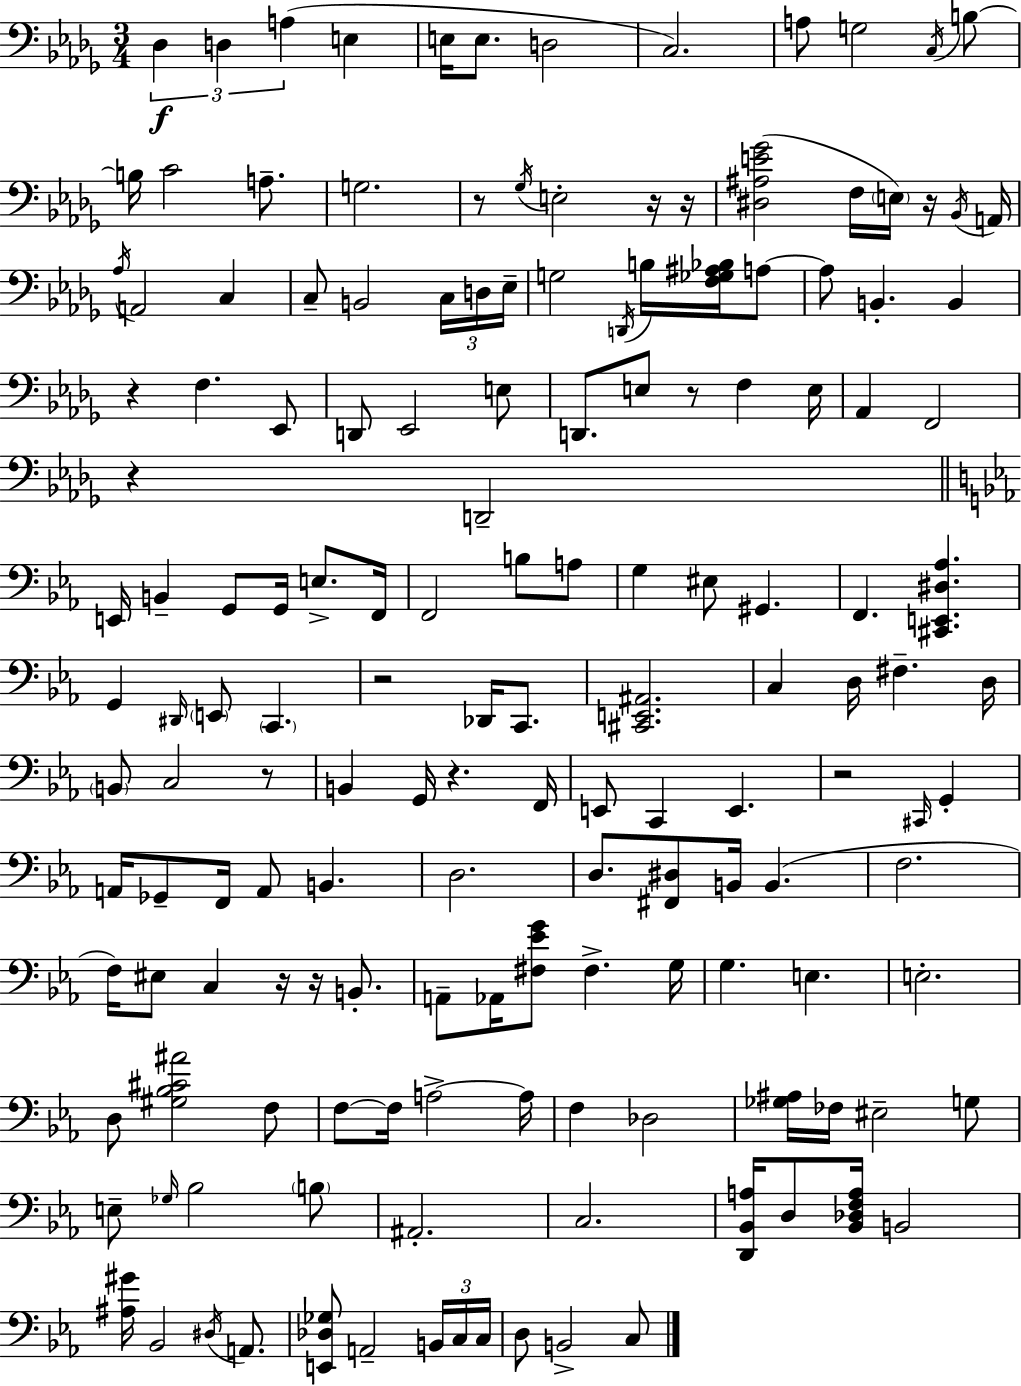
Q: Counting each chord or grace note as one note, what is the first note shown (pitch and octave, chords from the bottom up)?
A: Db3